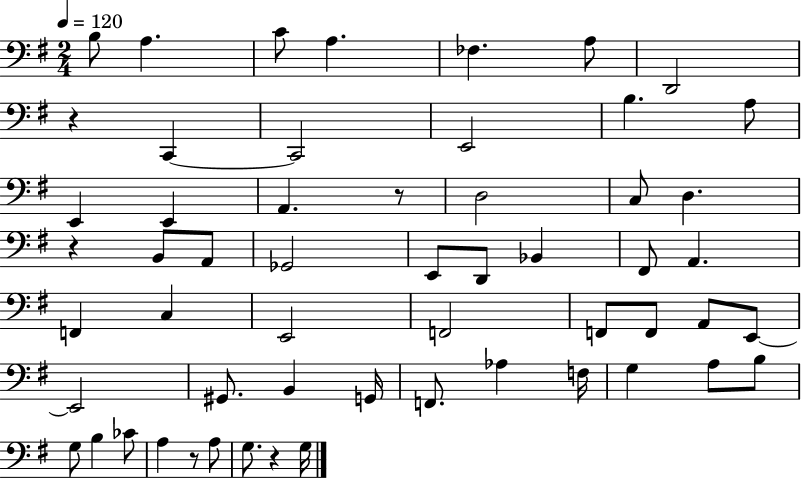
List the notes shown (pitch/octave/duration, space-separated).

B3/e A3/q. C4/e A3/q. Fb3/q. A3/e D2/h R/q C2/q C2/h E2/h B3/q. A3/e E2/q E2/q A2/q. R/e D3/h C3/e D3/q. R/q B2/e A2/e Gb2/h E2/e D2/e Bb2/q F#2/e A2/q. F2/q C3/q E2/h F2/h F2/e F2/e A2/e E2/e E2/h G#2/e. B2/q G2/s F2/e. Ab3/q F3/s G3/q A3/e B3/e G3/e B3/q Cb4/e A3/q R/e A3/e G3/e. R/q G3/s